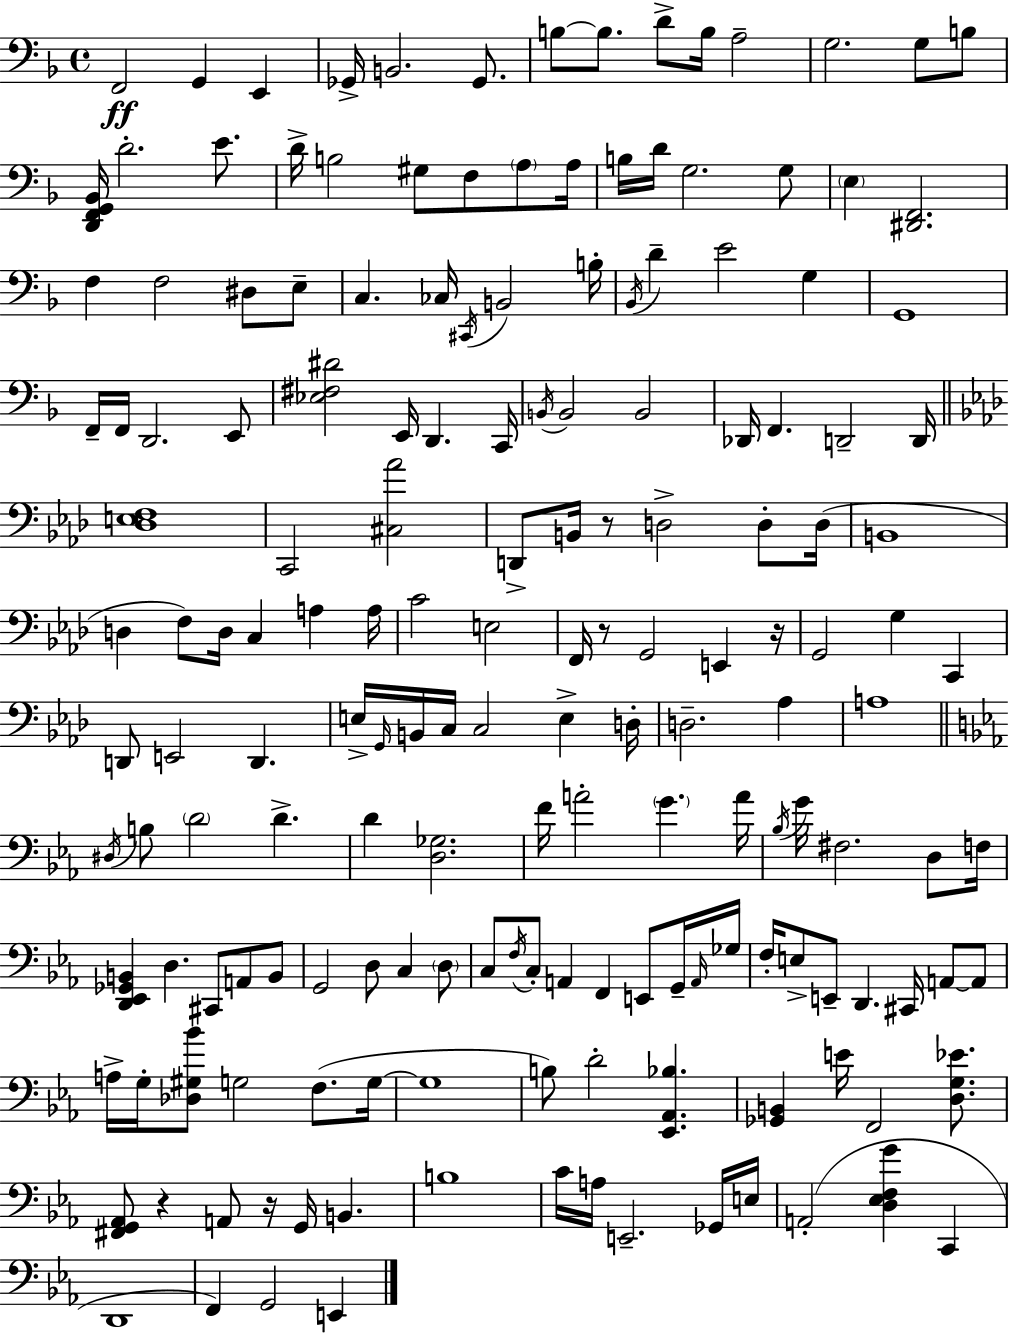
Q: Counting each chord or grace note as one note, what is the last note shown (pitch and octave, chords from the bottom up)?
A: E2